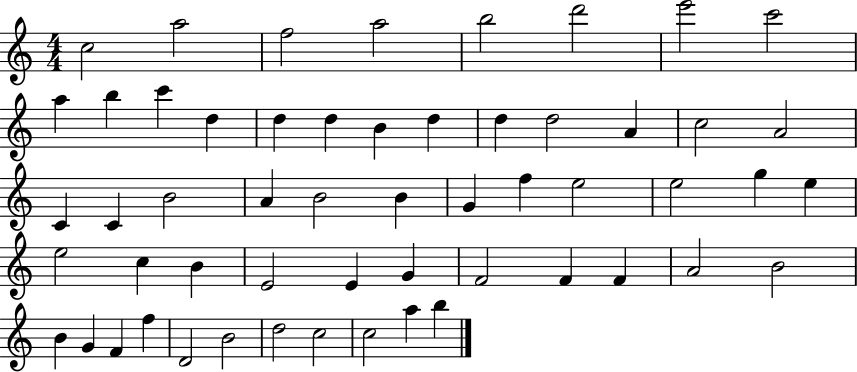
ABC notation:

X:1
T:
M:4/4
L:1/8
K:C
c4 a4 | f4 a4 | b4 d'4 | e'4 c'4 |
a2 b2 c'2 d2 | d2 d2 B2 d2 | d2 d4 A2 | c4 A4 |
C2 C2 B4 | A2 B4 B2 | G2 f2 e4 | e4 g2 e2 |
e4 c2 B2 | E4 E2 G2 | F4 F2 F2 | A4 B4 |
B2 G2 F2 f2 | D4 B4 | d4 c4 | c4 a2 b2 |]